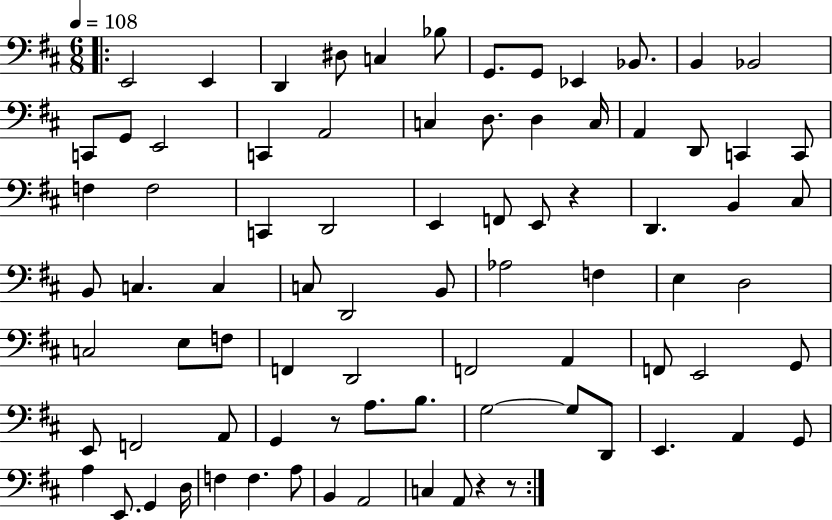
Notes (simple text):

E2/h E2/q D2/q D#3/e C3/q Bb3/e G2/e. G2/e Eb2/q Bb2/e. B2/q Bb2/h C2/e G2/e E2/h C2/q A2/h C3/q D3/e. D3/q C3/s A2/q D2/e C2/q C2/e F3/q F3/h C2/q D2/h E2/q F2/e E2/e R/q D2/q. B2/q C#3/e B2/e C3/q. C3/q C3/e D2/h B2/e Ab3/h F3/q E3/q D3/h C3/h E3/e F3/e F2/q D2/h F2/h A2/q F2/e E2/h G2/e E2/e F2/h A2/e G2/q R/e A3/e. B3/e. G3/h G3/e D2/e E2/q. A2/q G2/e A3/q E2/e. G2/q D3/s F3/q F3/q. A3/e B2/q A2/h C3/q A2/e R/q R/e